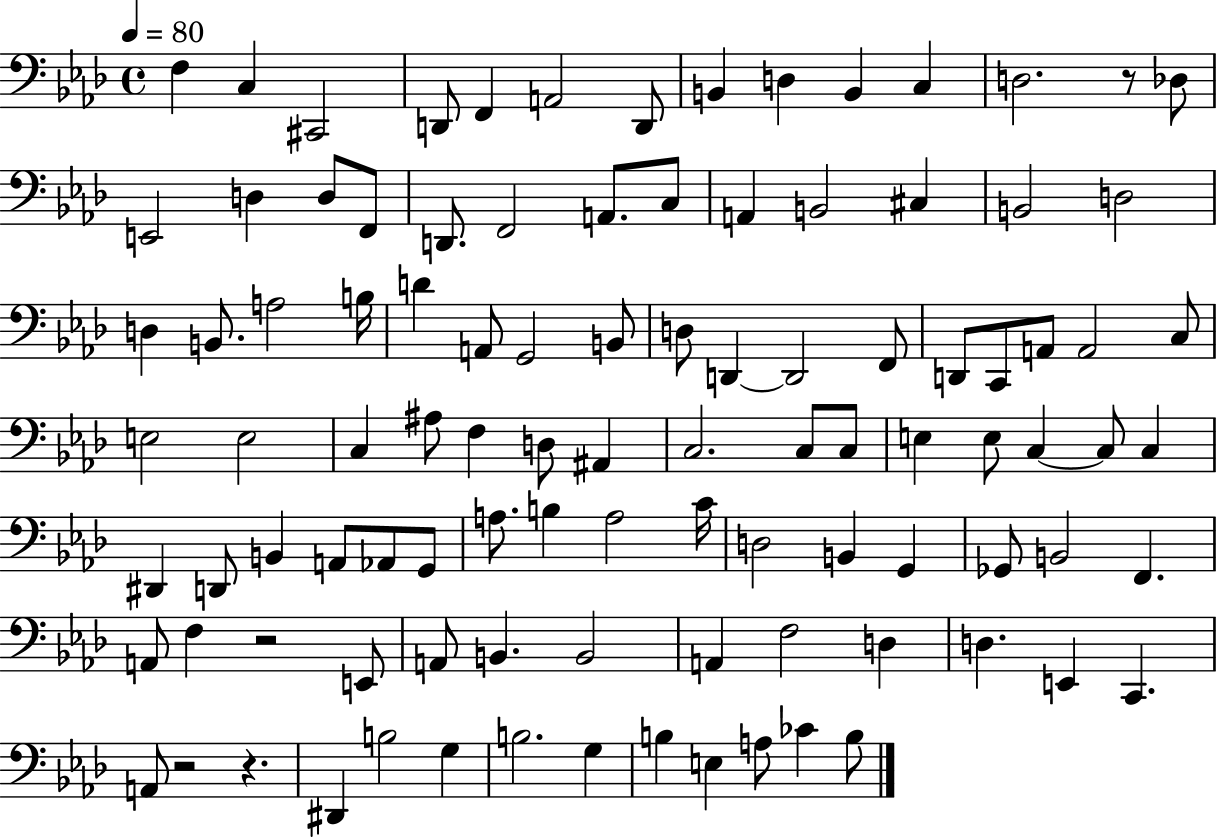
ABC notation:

X:1
T:
M:C
L:1/8
Q:1/4=80
K:Ab clef=bass
F,2 C,2 ^C,,4 | =D,, F,,2 =A,,4 =D,, | =B,,2 =D,2 =B,,2 C,2 | =D,6 z _D, |
=E,,4 =D,2 =D, F,, | =D,,3/2 F,,4 =A,,3/2 C, | =A,,2 =B,,4 ^C,2 | =B,,4 =D,4 |
=D,2 =B,,3/2 =A,4 =B,/2 | =D2 =A,, G,,4 =B,, | =D, =D,,2- =D,,4 F,, | =D,, C,, =A,, =A,,4 C, |
=E,4 =E,4 | C,2 ^A, F,2 =D, ^A,,2 | C,6 C, C, | =E,2 =E, C,2- C, C,2 |
^D,,2 =D,, =B,,2 =A,, _A,, G,, | =A,3/2 =B,2 =A,4 C/2 | =D,4 =B,,2 G,,2 | _G,, =B,,4 F,,3 |
=A,, F,2 z4 =E,, | =A,, =B,,3 =B,,4 | =A,,2 F,4 =D,2 | =D,3 =E,,2 C,,3 |
=A,, z4 z3 | ^D,,2 =B,4 G,2 | =B,6 G,2 | =B,2 =E,2 =A, _C2 =B, |]